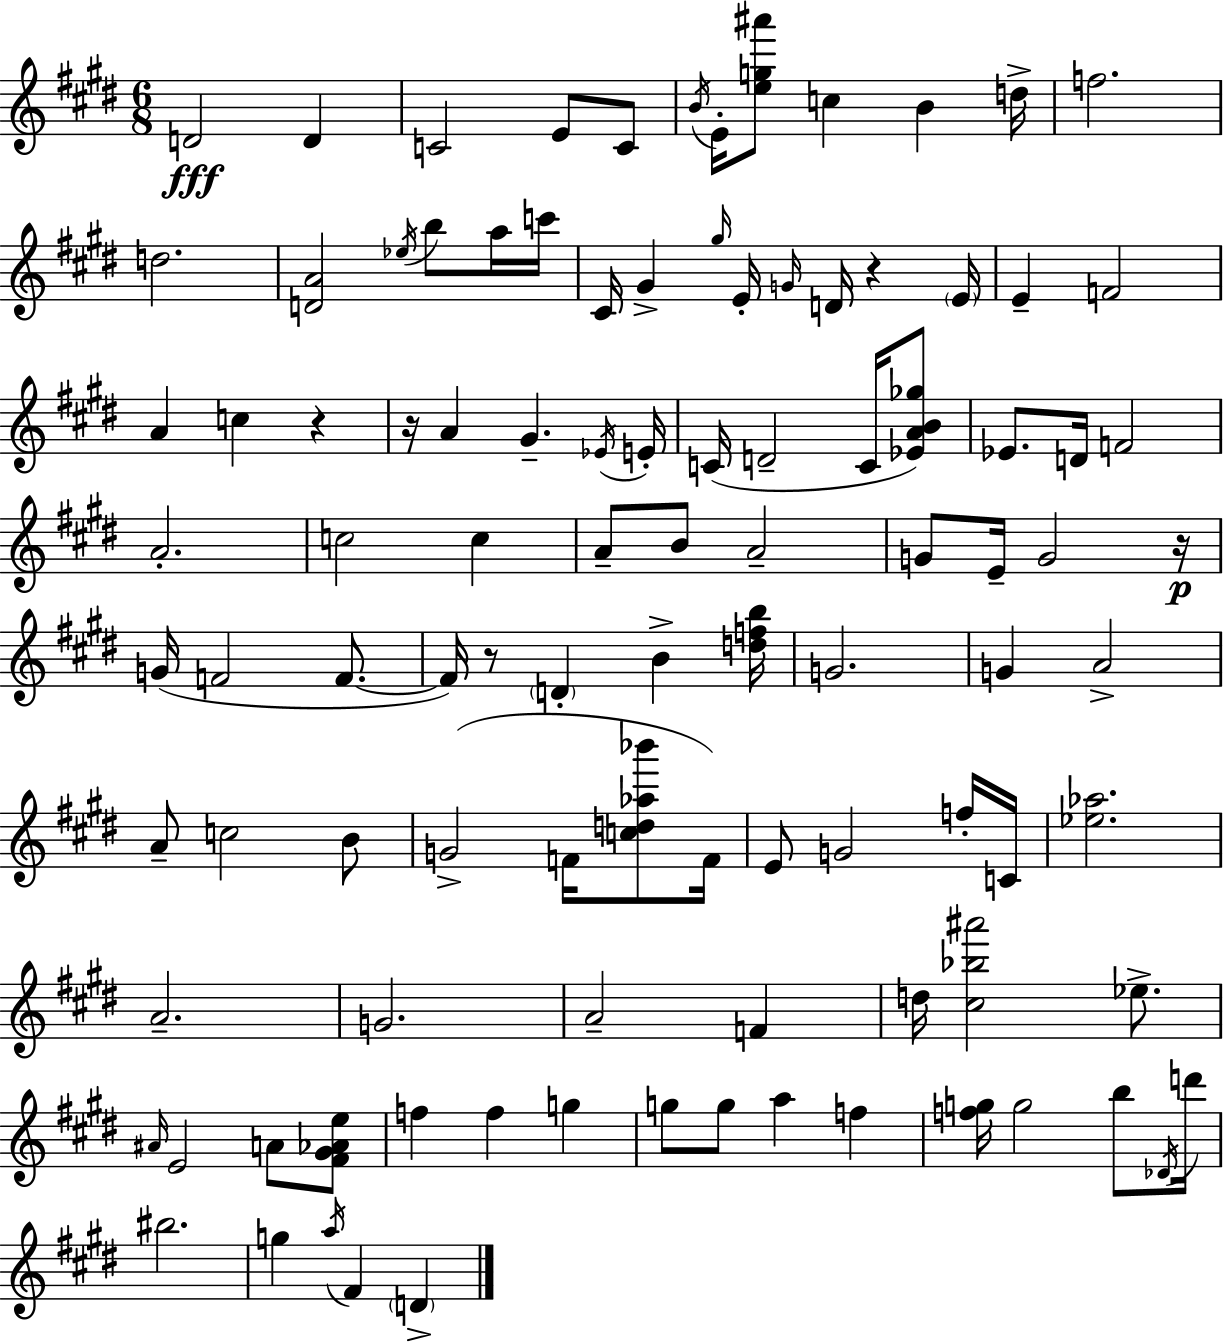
X:1
T:
M:6/8
L:1/8
K:E
!fff!=D4 =D2 | =C4 E =C | {/B/2} .E/2 [e=g^a'] =c2 B2 !accent!=d/2 | =f6 |
=d6 | [=DA]4 {/_e/2} b a/2 =c'/2 | C/2 !accent!G2 {g/2} .E/2 {=G/2} =D/2 z2 E/2 | !tenuto!E2 =F4 |
A2 =c2 z2 | z/2 A2 !tenuto!G3 {/_E/2} .=E/2 | (=C/2 !tenuto!=D4 =C/2 [_EAB_g]) | _E3/2 =D/2 =F4 |
.A6 | =c4 =c2 | !tenuto!A B !tenuto!A4 | =G !tenuto!E/2 =G4 !p!z/2 |
(=G/2 =F4 =F3/2- | =F/2) z .=D2 !accent!B2 [=d=fb]/2 | =G6 | =G2 !accent!A4 |
!tenuto!A =c4 B | (!accent!=G4 =F/2 [=c=d_a_b'] =F/2) | E =G4 .=f/2 =C/2 | [_e_a]6 |
!tenuto!A6 | =G6 | !tenuto!A4 =F2 | =d/2 [c_b^a']4 !accent!_e3/2 |
{^A/2} E4 =A [FG_Ae] | =f2 =f2 =g2 | =g =g a2 =f2 | [=f=g]/2 =g4 b {/_D/2} =d'/2 |
^b6 | =g2 {/a/2} F2 !accent!=D2 |]